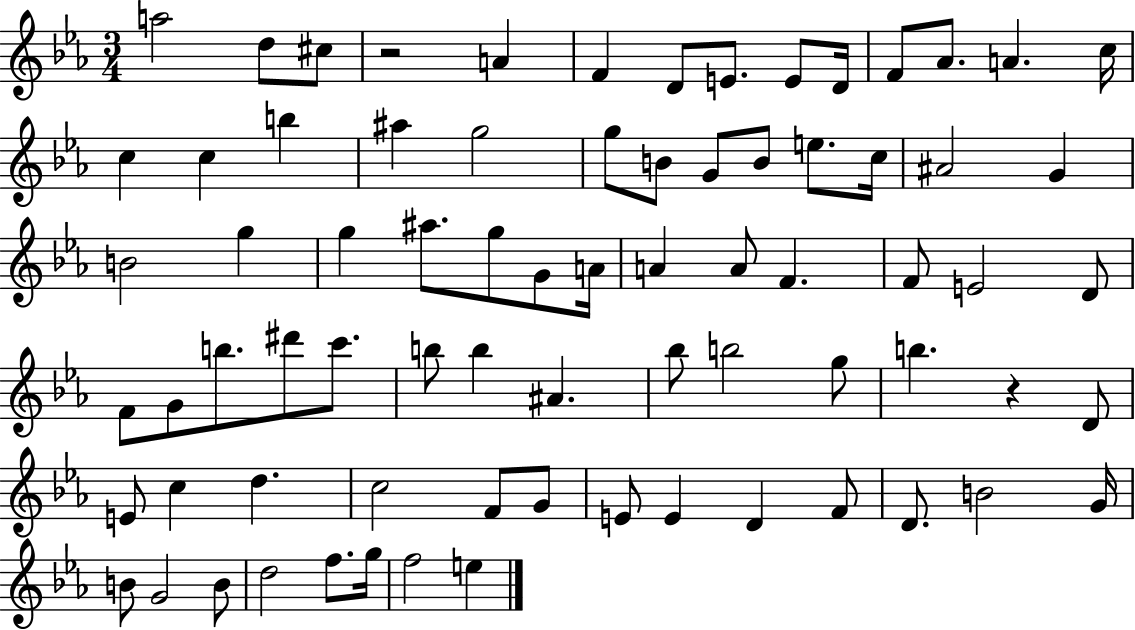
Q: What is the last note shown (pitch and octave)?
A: E5